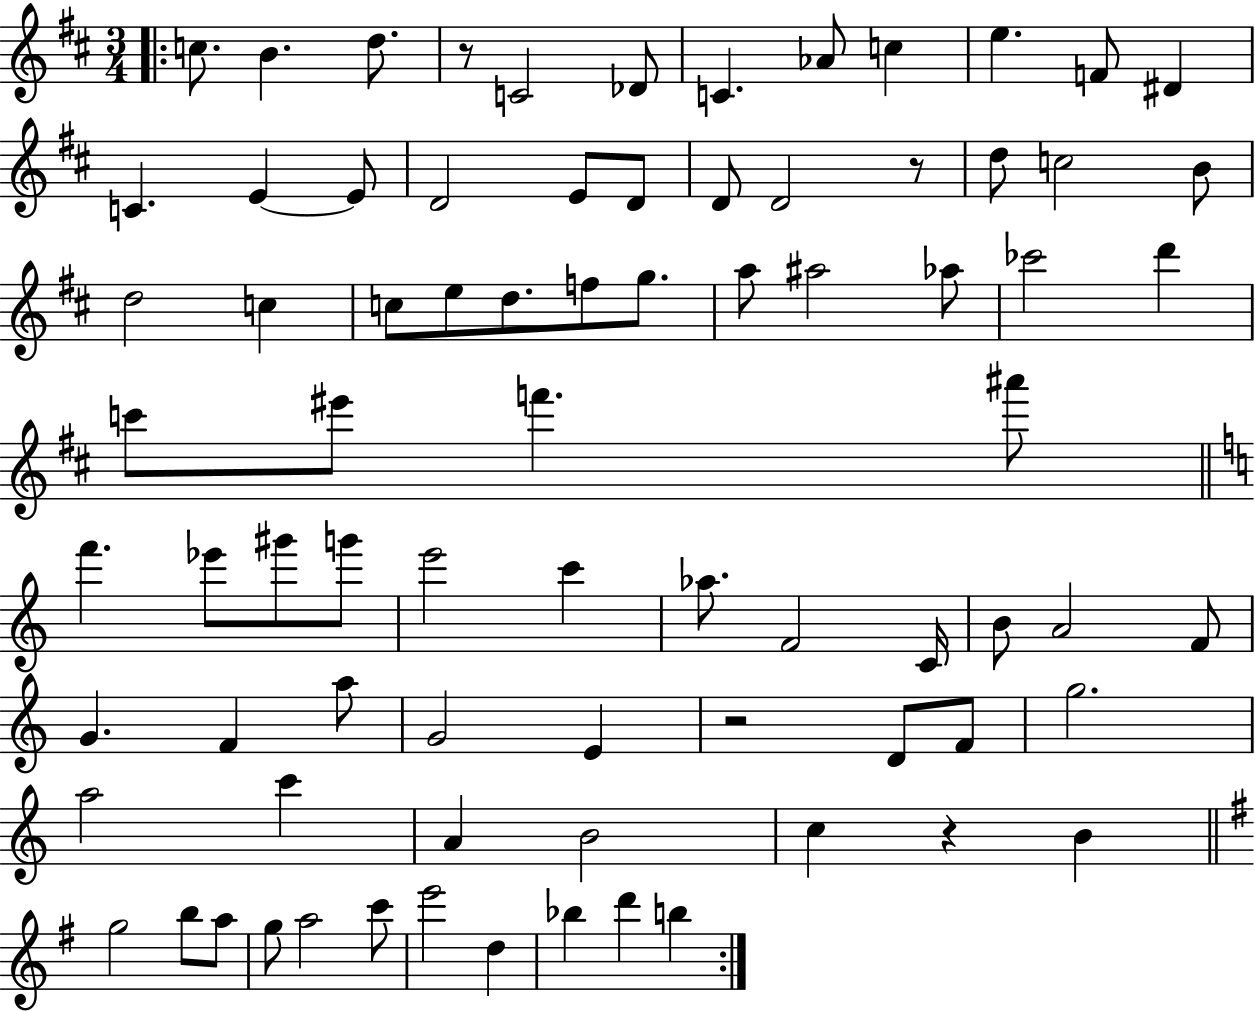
X:1
T:
M:3/4
L:1/8
K:D
|: =c3/2 B3 d3/2 | z =C4 _D | =C3 _A =c2 | e3 =F ^D2 |
=C3 E2- E | D4 E D | D D4 z | d =c4 B |
d4 =c2 | =c e d3/2 =f g3/2 | a ^a4 _a | _c'4 d'2 |
=c' ^e' =f'3 ^a' ||
K:Am
f'3 _e' ^g' =g' | e'4 c'2 | _a3/2 F4 C/2 | B A4 F |
G3 F2 a | G4 E2 | z4 D F | g6 |
a4 c'2 | A2 B4 | c2 z2 B2 ||
K:G
g4 b a | g a4 c' | e'4 d2 | _b2 d'2 =b2 :|